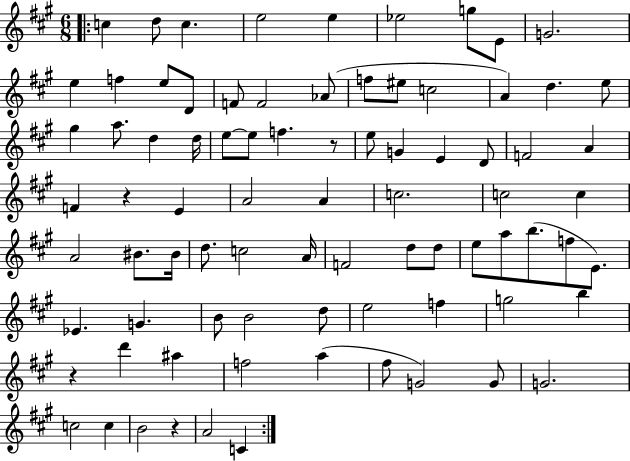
X:1
T:
M:6/8
L:1/8
K:A
|: =c2 d =c3 | e4 e2 | _e4 =g =E | =G6 |
e2 =f2 e D | =F =F4 (_A | =f ^e =c4 | A2) d3 e |
g2 a3/2 d2 d/2 | e- e =f3 z | e =G2 E2 D | =F4 A2 |
=F2 z2 E2 | A4 A2 | =c6 | =c4 =c2 |
A4 ^B3/2 ^B/2 | d3/2 =c4 A/2 | =F4 d d | e a (b3/2 =f E3/2) |
_E3 =G3 | B B4 d | e4 =f2 | =g4 b2 |
z2 d'2 ^a2 | =f4 (a2 | f =G4) =G | =G6 |
=c4 =c2 | B4 z2 | A4 =C2 :|